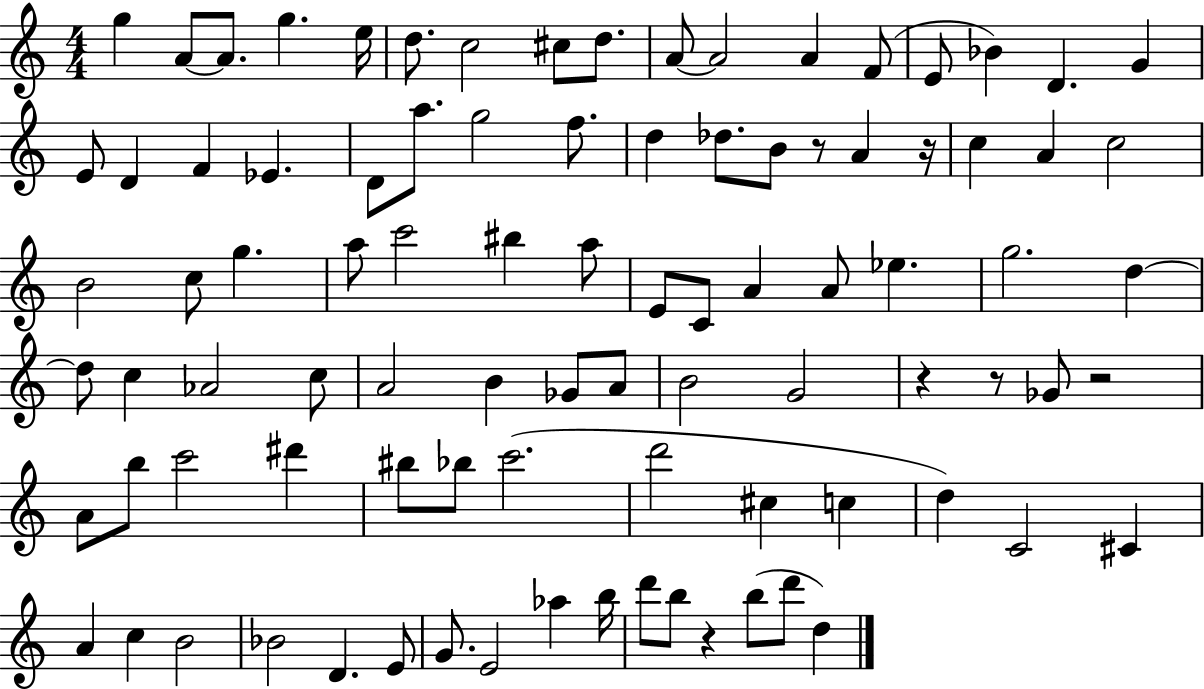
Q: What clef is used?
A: treble